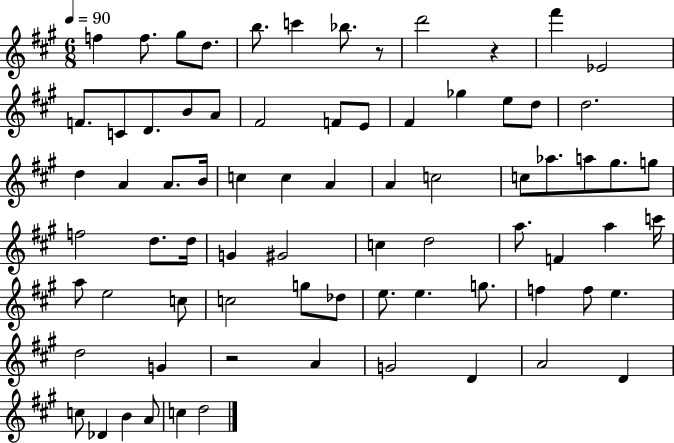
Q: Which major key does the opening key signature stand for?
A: A major